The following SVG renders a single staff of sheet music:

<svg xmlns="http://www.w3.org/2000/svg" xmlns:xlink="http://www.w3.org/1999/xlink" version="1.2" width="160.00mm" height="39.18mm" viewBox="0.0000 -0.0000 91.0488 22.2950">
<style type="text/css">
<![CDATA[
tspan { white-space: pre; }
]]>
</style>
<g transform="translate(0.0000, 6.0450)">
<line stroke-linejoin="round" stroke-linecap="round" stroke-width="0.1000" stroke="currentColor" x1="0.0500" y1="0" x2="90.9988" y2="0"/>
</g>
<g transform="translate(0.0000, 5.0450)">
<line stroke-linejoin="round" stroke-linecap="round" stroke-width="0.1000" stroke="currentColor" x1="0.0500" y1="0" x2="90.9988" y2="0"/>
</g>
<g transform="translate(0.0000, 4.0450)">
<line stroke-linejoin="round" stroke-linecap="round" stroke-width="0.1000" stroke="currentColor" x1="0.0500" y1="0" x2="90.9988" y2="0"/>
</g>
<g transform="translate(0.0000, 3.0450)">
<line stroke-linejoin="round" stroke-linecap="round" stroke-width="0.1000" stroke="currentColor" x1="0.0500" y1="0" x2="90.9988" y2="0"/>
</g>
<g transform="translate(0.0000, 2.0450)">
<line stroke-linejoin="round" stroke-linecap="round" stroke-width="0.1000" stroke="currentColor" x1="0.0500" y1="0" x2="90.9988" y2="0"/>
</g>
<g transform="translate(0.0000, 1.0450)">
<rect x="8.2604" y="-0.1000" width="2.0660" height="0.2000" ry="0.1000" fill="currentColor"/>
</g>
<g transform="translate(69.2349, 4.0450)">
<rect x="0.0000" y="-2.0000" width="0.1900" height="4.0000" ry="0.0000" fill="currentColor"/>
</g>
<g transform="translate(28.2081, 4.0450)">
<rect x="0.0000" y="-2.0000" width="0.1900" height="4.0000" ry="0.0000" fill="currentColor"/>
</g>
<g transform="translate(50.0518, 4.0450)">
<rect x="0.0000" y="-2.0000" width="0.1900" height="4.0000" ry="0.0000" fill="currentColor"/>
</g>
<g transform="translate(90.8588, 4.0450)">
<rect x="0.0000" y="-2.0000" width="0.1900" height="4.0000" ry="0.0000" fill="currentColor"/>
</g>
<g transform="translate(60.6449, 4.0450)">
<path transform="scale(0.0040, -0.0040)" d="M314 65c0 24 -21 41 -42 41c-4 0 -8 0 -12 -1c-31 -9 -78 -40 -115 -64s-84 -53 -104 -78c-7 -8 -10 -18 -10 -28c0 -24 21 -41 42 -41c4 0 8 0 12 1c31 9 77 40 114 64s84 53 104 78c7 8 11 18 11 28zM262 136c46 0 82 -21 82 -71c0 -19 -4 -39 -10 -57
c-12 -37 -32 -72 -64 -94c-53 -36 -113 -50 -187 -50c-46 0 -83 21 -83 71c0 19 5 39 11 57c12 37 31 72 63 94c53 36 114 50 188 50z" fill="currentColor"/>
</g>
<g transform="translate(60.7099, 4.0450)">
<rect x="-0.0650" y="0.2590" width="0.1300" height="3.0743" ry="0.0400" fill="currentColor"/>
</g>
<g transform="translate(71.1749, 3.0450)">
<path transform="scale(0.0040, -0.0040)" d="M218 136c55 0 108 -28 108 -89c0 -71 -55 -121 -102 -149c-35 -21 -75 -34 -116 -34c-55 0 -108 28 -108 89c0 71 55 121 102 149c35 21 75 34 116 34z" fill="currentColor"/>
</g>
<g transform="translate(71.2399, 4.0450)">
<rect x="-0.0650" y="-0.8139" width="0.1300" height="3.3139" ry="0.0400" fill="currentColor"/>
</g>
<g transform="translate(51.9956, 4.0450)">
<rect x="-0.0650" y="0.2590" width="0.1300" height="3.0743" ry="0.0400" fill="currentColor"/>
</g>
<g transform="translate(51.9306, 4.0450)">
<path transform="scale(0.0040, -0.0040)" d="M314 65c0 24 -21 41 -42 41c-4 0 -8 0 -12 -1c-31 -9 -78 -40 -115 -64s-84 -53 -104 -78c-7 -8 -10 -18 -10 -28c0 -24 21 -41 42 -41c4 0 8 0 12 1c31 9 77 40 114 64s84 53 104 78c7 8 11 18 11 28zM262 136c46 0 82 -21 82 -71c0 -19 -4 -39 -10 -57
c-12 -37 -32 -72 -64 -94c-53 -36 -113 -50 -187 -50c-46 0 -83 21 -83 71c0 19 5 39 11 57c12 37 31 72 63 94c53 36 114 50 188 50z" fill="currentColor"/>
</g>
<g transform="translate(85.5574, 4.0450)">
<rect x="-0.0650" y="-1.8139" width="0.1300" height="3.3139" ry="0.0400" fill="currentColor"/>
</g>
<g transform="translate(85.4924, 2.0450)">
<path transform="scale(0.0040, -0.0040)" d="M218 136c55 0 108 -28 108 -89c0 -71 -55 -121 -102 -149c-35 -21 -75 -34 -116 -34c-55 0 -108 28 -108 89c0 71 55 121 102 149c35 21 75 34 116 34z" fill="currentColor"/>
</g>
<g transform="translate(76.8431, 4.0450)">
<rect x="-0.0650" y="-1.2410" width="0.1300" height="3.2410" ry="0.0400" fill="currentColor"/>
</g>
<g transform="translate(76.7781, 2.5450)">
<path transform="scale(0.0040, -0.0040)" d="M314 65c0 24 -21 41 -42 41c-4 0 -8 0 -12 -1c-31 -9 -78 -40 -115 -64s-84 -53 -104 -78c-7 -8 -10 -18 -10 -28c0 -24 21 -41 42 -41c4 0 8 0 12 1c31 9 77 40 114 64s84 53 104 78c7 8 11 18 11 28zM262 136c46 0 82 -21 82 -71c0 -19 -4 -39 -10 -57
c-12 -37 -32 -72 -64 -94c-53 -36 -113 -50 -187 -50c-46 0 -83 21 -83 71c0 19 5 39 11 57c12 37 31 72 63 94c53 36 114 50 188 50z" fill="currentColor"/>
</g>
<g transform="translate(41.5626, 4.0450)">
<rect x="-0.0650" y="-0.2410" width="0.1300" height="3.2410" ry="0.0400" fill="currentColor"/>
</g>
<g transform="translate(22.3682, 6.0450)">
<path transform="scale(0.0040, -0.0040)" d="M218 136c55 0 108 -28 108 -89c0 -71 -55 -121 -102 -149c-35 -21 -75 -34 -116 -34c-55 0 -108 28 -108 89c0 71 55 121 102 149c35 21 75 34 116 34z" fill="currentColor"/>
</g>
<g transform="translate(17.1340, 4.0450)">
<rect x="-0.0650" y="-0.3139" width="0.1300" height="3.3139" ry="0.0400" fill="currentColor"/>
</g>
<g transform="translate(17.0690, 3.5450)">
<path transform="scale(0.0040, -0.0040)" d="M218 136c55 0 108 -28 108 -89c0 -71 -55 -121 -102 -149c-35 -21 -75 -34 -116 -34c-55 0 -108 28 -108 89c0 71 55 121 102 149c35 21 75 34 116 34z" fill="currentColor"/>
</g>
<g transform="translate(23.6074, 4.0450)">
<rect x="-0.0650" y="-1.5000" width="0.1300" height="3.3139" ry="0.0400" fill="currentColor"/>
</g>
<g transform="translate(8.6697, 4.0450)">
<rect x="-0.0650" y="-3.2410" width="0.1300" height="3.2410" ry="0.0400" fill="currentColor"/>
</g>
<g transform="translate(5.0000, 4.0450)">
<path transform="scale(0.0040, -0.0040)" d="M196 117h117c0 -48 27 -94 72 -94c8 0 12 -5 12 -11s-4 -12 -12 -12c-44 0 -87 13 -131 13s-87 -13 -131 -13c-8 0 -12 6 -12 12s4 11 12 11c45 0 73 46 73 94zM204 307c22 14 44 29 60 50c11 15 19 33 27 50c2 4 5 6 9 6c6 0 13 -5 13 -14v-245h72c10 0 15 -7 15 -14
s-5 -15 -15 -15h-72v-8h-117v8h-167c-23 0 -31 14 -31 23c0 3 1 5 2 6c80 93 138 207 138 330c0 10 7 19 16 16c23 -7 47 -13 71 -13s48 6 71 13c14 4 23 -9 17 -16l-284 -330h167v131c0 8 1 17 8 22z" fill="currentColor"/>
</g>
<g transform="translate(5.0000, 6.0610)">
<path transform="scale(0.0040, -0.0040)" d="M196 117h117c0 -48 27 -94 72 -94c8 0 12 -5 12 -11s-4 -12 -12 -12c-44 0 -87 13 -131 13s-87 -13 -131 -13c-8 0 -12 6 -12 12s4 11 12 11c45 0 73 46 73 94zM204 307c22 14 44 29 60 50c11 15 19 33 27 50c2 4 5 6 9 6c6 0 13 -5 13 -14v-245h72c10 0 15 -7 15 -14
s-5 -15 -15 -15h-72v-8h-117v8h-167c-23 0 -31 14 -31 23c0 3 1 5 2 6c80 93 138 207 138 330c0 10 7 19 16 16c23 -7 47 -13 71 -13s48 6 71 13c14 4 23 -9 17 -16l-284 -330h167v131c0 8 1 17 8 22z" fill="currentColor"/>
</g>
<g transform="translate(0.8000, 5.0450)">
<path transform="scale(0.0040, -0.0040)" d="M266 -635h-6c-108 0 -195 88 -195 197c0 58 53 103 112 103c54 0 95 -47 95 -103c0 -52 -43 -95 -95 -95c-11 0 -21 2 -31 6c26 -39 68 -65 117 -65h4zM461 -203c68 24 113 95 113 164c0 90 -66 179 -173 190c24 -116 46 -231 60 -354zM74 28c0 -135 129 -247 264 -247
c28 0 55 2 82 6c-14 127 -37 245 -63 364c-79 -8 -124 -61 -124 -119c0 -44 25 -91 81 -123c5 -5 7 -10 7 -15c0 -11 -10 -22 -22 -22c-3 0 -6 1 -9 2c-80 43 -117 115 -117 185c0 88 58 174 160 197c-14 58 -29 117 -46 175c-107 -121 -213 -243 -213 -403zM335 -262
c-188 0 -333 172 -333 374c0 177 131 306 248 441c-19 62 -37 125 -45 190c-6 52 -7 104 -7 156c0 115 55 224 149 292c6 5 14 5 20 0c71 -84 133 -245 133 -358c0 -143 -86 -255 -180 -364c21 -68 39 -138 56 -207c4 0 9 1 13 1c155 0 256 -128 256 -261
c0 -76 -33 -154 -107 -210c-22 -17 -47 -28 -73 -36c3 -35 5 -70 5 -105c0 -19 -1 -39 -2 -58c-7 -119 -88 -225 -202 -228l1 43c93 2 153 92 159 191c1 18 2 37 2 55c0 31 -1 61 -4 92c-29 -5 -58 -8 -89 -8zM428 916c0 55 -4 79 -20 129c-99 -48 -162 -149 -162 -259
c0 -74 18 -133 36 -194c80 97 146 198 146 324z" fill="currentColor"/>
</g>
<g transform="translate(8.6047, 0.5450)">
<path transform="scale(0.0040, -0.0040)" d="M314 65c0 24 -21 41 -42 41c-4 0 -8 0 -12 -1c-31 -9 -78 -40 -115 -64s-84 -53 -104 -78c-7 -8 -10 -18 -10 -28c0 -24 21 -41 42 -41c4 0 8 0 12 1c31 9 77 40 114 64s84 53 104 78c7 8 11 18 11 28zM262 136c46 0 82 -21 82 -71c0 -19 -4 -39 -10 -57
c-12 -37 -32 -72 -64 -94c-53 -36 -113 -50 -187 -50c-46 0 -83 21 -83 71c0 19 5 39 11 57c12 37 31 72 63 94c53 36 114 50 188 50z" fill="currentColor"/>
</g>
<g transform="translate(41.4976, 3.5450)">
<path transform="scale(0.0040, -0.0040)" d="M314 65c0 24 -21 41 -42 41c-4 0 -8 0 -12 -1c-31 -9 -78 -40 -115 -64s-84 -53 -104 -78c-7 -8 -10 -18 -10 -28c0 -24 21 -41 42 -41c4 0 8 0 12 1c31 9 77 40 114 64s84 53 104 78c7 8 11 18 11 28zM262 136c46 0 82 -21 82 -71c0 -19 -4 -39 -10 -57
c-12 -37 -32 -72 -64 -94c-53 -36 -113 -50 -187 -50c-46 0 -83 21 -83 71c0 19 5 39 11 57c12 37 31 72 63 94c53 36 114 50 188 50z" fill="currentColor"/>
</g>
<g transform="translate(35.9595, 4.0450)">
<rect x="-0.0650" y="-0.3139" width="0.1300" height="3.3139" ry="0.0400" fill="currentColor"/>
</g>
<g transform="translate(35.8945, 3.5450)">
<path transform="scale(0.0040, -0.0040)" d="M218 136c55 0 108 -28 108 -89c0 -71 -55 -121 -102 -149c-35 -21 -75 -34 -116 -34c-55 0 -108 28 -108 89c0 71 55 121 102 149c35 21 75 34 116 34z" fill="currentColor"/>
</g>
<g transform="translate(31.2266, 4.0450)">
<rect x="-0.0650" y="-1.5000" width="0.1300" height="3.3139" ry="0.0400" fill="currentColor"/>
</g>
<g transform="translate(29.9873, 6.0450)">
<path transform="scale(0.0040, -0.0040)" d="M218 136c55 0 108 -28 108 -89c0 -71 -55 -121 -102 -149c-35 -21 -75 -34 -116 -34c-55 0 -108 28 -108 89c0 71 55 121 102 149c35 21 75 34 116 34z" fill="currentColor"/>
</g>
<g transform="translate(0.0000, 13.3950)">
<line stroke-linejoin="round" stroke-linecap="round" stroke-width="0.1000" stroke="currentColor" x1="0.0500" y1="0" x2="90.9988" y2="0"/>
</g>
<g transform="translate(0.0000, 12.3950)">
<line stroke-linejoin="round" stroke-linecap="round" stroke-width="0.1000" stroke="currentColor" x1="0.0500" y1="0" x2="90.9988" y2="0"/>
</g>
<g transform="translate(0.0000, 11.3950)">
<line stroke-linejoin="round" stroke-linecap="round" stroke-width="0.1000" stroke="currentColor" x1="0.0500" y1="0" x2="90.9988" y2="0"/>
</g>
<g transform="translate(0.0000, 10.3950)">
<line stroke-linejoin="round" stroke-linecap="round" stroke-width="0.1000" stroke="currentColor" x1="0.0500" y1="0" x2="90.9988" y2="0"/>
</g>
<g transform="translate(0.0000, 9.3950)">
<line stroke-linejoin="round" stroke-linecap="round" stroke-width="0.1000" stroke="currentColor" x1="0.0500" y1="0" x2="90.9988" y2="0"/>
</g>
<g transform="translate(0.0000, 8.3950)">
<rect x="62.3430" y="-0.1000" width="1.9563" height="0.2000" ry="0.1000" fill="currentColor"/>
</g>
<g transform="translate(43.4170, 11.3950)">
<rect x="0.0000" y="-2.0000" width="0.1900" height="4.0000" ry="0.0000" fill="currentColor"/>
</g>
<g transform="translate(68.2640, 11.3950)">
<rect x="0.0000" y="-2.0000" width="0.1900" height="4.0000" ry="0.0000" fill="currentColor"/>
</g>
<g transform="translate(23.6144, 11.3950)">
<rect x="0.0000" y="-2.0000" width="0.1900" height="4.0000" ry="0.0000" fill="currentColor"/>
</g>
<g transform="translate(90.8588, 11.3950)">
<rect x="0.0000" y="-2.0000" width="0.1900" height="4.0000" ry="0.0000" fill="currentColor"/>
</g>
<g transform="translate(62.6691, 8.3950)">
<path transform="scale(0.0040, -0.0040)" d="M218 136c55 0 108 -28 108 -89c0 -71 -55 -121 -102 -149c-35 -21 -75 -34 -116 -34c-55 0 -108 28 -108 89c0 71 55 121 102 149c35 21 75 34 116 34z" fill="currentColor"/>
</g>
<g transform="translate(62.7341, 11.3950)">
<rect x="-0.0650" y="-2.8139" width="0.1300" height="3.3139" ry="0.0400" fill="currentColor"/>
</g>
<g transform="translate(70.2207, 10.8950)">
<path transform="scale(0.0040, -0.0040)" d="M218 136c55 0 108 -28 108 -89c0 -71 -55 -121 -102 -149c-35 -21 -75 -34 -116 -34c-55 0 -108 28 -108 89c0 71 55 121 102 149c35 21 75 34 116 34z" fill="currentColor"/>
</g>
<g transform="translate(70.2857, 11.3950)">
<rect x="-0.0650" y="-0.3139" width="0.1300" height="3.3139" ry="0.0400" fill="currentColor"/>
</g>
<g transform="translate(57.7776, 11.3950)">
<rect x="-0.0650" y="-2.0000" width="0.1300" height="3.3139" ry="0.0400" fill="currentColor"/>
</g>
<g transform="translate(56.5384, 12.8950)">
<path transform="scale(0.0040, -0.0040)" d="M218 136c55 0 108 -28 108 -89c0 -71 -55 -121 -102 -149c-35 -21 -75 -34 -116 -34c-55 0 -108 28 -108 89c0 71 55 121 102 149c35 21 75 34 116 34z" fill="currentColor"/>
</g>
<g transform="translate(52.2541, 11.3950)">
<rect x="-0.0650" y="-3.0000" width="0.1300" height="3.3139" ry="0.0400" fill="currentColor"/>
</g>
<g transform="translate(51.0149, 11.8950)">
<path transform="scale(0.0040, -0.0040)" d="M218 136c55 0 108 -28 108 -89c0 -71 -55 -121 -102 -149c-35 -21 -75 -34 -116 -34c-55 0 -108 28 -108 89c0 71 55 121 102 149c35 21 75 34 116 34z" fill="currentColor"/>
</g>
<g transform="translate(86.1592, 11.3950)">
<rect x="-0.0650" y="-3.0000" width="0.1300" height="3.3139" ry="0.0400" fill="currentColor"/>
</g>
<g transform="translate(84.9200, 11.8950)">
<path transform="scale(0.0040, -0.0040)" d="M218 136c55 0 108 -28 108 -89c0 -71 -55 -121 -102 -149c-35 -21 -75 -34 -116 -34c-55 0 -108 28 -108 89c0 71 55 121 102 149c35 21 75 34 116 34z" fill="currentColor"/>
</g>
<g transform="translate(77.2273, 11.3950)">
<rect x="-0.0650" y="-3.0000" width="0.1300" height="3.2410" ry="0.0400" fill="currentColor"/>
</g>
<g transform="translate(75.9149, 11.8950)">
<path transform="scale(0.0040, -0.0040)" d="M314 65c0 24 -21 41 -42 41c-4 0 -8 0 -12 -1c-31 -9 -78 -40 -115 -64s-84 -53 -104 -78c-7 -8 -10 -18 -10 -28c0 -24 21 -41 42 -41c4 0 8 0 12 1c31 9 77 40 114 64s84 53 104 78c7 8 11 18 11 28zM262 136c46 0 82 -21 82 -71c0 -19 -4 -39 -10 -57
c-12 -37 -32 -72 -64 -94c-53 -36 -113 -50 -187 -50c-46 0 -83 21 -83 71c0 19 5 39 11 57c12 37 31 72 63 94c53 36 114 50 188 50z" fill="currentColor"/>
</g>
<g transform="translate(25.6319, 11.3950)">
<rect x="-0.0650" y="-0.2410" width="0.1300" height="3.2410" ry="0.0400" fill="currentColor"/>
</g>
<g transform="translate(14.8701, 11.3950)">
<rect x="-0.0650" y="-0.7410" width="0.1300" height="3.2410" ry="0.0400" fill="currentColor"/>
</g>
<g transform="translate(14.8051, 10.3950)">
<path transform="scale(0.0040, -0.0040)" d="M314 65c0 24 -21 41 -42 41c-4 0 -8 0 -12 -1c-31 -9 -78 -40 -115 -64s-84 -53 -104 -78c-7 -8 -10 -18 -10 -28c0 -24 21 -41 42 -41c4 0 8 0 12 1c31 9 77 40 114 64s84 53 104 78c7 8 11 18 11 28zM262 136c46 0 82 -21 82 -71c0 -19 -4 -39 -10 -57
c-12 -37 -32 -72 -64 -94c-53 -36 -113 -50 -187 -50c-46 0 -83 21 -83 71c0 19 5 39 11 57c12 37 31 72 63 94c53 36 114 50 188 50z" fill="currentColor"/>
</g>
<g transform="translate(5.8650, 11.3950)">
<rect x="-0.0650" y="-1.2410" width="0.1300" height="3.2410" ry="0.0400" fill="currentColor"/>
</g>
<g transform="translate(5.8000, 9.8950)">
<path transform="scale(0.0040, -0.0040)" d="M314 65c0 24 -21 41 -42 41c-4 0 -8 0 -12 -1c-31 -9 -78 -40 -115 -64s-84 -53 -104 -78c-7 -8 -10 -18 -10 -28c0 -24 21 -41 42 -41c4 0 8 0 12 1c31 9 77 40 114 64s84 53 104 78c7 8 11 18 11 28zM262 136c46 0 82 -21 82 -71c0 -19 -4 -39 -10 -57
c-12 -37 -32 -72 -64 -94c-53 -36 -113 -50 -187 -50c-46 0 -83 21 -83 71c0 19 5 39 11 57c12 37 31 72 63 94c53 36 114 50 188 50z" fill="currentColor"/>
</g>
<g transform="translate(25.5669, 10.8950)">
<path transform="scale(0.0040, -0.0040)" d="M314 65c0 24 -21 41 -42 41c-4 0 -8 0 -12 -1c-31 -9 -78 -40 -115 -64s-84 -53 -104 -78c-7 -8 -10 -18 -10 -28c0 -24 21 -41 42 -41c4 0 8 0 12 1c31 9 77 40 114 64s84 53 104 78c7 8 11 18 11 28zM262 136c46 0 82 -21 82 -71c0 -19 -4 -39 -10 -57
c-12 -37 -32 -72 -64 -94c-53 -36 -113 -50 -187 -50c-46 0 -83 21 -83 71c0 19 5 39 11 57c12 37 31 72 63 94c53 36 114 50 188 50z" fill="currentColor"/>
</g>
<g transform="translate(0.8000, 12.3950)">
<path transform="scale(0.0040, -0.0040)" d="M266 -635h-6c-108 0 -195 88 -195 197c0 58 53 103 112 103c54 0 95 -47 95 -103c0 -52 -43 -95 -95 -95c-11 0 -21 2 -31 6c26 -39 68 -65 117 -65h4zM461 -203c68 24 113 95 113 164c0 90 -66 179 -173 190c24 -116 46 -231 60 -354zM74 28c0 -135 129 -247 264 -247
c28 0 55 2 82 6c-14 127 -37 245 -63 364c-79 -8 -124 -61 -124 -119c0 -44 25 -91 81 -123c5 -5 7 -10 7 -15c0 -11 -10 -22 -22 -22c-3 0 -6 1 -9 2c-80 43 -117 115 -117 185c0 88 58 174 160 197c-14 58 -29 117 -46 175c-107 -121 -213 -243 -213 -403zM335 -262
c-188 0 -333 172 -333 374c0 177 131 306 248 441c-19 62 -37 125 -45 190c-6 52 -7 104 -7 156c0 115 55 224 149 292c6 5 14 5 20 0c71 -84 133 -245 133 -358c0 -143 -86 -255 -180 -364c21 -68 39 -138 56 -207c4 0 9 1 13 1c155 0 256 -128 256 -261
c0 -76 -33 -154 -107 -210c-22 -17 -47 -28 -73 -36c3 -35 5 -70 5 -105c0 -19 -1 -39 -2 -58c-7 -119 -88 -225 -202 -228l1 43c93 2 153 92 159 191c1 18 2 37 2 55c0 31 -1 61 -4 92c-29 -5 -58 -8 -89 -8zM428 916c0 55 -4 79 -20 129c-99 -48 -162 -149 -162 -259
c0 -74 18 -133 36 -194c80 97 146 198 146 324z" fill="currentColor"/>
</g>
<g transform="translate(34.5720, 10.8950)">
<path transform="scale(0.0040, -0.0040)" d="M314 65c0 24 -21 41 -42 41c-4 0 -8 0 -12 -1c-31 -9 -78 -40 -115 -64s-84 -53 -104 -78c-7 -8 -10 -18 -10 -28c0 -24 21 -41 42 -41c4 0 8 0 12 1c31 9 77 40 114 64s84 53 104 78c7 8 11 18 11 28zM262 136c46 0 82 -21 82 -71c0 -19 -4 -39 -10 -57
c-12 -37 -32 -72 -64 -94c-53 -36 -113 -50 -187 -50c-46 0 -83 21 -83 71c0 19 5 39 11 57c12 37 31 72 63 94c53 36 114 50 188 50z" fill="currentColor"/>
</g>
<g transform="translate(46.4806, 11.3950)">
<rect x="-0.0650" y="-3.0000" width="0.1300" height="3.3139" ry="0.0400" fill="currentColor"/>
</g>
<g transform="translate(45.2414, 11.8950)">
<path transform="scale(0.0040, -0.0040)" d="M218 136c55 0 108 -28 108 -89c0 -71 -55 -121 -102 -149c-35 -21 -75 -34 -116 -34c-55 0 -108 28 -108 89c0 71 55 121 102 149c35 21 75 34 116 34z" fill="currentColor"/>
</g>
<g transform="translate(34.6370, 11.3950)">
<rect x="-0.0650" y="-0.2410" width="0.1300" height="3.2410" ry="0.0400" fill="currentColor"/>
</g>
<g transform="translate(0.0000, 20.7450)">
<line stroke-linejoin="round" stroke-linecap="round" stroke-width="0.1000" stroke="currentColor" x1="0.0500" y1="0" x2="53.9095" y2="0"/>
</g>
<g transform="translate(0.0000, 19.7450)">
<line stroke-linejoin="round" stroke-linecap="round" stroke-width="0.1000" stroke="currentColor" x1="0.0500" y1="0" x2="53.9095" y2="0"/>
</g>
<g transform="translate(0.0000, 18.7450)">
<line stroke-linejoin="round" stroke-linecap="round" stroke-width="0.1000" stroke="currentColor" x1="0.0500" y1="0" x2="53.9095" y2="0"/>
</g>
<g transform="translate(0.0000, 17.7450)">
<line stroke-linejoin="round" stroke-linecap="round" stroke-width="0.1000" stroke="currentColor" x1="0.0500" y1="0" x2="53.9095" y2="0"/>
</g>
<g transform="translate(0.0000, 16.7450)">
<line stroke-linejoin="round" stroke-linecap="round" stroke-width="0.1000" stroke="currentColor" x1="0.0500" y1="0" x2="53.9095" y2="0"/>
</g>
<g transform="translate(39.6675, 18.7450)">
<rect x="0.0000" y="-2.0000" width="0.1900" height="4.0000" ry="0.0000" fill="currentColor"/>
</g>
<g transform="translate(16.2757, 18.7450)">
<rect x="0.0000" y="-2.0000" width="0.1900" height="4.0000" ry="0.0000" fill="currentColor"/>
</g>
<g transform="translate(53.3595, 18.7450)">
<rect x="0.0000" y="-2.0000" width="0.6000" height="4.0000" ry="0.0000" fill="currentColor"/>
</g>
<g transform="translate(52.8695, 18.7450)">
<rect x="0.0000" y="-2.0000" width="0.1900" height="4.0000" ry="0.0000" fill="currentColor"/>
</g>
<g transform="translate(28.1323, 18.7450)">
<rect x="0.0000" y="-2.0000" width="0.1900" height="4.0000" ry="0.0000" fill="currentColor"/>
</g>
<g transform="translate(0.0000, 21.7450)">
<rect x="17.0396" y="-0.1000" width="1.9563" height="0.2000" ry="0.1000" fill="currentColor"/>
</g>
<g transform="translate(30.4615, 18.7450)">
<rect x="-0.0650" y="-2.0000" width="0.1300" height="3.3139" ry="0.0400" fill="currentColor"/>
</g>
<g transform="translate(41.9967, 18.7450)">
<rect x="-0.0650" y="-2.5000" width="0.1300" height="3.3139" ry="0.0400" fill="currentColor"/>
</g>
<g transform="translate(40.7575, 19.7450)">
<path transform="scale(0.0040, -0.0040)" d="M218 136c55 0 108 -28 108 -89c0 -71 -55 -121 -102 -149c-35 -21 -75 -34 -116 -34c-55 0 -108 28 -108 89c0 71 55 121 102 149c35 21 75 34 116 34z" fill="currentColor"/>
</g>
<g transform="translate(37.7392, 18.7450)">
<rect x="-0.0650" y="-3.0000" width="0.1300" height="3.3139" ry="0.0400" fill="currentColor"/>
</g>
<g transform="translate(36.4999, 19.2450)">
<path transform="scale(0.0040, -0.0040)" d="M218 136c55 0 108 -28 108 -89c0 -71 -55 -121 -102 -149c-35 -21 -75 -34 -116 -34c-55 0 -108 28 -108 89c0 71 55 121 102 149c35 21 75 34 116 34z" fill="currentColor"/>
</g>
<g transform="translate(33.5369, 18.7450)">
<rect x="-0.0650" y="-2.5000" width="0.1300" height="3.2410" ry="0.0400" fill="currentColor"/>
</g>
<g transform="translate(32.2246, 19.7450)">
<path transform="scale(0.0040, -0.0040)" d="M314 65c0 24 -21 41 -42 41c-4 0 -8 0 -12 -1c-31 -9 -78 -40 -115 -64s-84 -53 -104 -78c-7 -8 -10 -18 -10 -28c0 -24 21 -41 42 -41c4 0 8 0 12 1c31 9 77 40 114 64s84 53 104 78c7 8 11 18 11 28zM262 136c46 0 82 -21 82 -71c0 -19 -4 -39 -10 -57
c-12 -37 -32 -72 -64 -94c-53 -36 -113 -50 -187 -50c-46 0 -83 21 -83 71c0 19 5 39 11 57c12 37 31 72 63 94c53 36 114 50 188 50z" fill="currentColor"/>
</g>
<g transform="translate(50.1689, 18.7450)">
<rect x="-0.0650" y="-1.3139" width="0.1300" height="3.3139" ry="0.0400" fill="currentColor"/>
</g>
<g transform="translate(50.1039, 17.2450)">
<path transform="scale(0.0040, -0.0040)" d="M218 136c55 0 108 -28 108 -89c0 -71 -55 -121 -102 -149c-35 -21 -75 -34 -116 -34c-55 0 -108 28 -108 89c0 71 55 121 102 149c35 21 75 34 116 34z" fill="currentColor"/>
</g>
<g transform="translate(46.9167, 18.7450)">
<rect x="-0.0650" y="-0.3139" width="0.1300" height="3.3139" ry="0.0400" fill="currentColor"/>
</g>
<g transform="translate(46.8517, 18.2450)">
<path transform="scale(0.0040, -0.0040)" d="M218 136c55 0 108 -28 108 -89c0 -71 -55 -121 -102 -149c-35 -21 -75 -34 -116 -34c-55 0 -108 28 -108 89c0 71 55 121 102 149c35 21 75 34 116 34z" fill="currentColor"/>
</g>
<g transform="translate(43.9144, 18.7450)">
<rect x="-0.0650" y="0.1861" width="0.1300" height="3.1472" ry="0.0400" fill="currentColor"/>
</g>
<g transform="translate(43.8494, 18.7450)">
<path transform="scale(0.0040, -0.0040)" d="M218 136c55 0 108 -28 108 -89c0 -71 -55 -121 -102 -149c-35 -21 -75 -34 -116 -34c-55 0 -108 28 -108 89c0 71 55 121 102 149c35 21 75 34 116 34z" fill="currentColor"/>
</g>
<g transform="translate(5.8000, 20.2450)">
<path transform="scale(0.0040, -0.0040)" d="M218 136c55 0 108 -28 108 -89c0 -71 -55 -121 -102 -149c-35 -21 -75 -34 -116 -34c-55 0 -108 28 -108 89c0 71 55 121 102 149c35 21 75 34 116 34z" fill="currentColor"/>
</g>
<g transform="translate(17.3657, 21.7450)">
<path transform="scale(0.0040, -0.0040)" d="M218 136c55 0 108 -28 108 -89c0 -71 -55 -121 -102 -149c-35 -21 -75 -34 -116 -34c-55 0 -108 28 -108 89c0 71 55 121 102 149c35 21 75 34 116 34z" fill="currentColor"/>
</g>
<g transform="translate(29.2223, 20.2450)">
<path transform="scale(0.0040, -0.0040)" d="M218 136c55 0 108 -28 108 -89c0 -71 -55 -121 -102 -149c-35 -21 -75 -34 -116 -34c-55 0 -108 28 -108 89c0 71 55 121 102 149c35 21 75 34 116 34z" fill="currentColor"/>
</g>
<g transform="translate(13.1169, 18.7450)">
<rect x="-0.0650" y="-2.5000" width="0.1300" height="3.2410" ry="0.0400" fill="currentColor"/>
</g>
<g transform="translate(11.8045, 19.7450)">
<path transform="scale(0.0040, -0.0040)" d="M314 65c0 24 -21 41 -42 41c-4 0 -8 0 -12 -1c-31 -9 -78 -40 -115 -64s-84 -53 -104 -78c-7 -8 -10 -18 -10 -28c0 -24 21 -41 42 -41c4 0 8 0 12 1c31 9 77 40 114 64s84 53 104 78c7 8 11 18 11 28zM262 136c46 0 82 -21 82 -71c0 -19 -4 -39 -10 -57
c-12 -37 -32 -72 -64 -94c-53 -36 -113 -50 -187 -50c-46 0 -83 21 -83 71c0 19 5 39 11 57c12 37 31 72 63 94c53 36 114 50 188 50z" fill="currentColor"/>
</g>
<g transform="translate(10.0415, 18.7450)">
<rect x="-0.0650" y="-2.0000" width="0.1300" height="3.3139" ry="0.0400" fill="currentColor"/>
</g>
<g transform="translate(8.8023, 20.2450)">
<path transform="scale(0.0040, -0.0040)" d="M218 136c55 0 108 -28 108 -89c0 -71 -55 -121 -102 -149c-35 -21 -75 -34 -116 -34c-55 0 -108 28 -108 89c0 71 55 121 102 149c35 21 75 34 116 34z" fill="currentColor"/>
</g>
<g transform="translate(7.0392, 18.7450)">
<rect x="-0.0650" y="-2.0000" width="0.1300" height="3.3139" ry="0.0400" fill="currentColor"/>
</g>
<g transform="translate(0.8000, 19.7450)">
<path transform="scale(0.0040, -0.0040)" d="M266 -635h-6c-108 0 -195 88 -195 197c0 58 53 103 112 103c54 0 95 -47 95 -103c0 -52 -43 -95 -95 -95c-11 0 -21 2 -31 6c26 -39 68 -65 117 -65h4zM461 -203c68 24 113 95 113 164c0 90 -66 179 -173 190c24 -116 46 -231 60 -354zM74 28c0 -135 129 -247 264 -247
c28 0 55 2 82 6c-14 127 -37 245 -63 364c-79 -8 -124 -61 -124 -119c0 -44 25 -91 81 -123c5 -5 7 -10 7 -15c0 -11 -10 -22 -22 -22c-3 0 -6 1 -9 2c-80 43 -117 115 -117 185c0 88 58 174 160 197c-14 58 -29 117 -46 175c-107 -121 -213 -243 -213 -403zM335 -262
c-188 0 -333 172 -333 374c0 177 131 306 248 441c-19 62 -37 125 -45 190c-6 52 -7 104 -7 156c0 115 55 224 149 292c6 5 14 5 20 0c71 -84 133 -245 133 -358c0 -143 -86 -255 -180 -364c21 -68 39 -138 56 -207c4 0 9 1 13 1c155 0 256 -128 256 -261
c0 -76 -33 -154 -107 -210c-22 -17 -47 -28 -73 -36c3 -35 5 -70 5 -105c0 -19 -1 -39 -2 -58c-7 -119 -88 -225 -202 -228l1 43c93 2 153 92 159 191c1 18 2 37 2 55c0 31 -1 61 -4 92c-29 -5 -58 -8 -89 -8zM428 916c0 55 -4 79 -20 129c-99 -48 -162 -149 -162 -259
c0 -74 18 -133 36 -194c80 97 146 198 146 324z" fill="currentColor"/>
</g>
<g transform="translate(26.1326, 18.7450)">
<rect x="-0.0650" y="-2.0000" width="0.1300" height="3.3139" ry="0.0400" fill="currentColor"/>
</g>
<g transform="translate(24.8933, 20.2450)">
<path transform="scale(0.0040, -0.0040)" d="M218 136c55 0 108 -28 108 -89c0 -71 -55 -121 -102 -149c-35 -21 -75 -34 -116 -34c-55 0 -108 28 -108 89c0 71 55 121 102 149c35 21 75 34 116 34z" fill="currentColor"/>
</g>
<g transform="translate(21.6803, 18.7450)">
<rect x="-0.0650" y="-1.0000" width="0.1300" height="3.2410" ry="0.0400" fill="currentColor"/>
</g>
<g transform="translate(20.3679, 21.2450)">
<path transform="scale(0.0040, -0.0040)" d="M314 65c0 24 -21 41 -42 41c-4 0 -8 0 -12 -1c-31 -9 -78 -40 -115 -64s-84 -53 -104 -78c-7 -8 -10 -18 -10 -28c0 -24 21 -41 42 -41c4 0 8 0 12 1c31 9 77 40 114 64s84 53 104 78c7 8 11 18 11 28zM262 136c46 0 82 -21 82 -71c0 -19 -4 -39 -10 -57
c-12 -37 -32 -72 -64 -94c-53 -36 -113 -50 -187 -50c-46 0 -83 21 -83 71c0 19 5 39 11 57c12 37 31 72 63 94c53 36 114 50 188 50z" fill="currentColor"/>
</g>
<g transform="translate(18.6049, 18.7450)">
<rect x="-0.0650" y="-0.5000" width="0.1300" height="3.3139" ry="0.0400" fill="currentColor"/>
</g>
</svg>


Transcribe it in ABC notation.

X:1
T:
M:4/4
L:1/8
K:C
b4 c2 E2 | E2 c2 c4 | B4 B4 | d2 e4 f2 |
e4 d4 | c4 c4 | A2 A2 F2 a2 | c2 A4 A2 |
F2 F2 G4 | C2 D4 F2 | F2 G4 A2 | G2 B2 c2 e2 |]